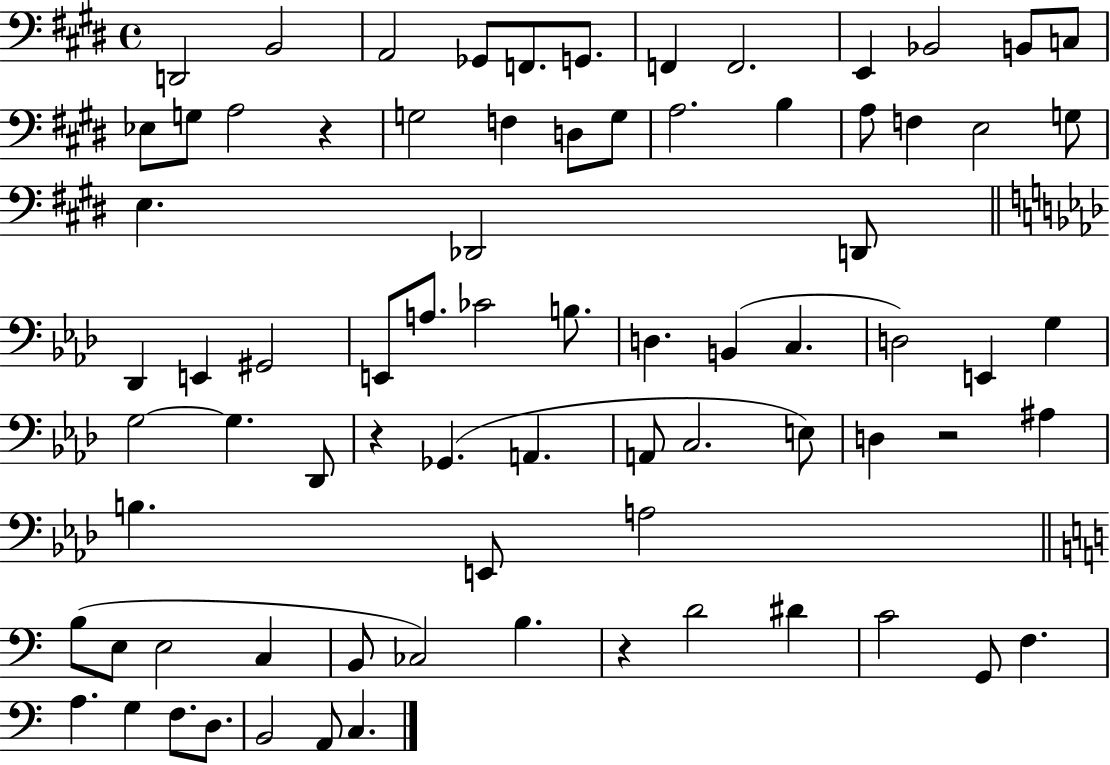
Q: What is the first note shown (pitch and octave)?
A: D2